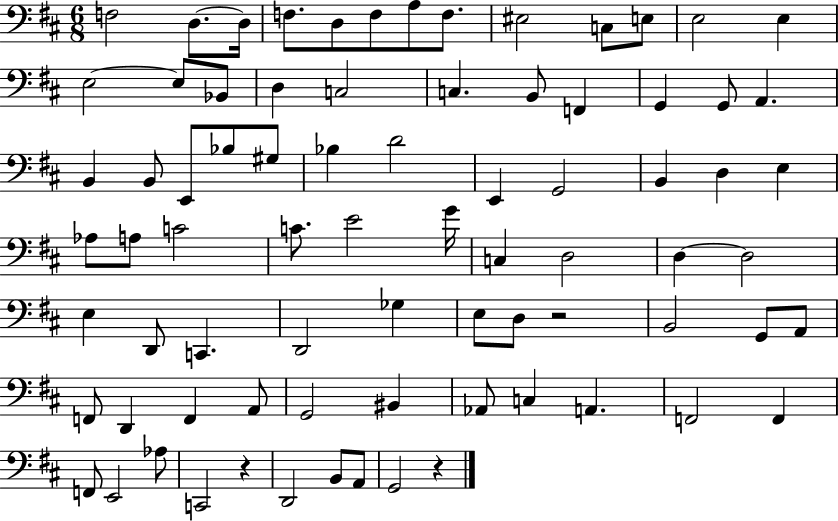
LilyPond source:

{
  \clef bass
  \numericTimeSignature
  \time 6/8
  \key d \major
  f2 d8.~ d16 | f8. d8 f8 a8 f8. | eis2 c8 e8 | e2 e4 | \break e2~ e8 bes,8 | d4 c2 | c4. b,8 f,4 | g,4 g,8 a,4. | \break b,4 b,8 e,8 bes8 gis8 | bes4 d'2 | e,4 g,2 | b,4 d4 e4 | \break aes8 a8 c'2 | c'8. e'2 g'16 | c4 d2 | d4~ d2 | \break e4 d,8 c,4. | d,2 ges4 | e8 d8 r2 | b,2 g,8 a,8 | \break f,8 d,4 f,4 a,8 | g,2 bis,4 | aes,8 c4 a,4. | f,2 f,4 | \break f,8 e,2 aes8 | c,2 r4 | d,2 b,8 a,8 | g,2 r4 | \break \bar "|."
}